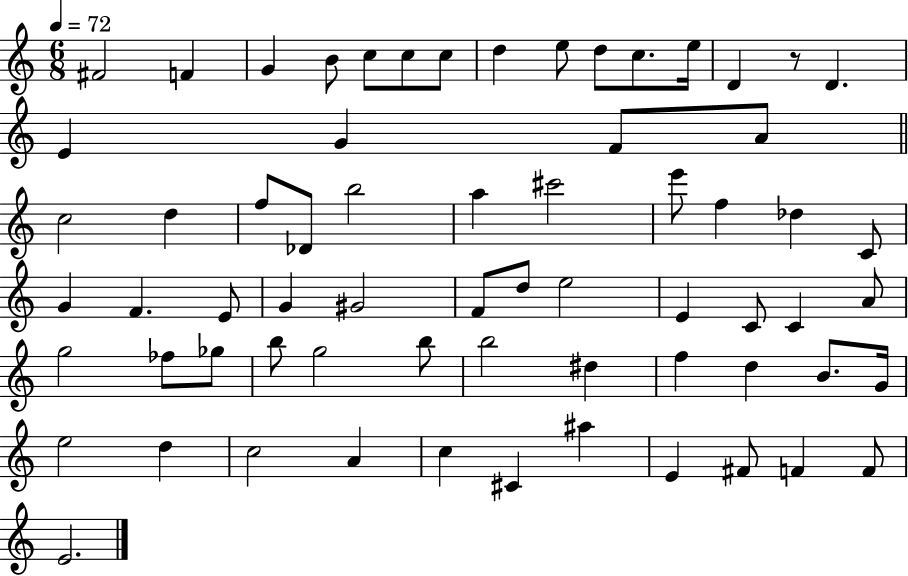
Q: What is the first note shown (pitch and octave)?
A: F#4